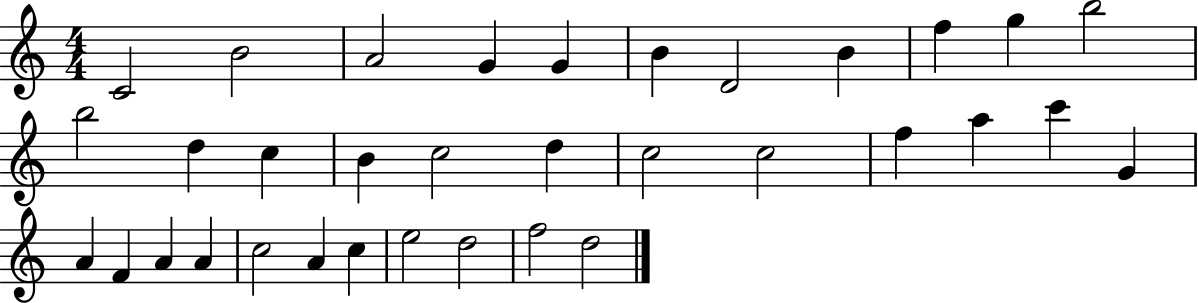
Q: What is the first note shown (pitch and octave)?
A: C4